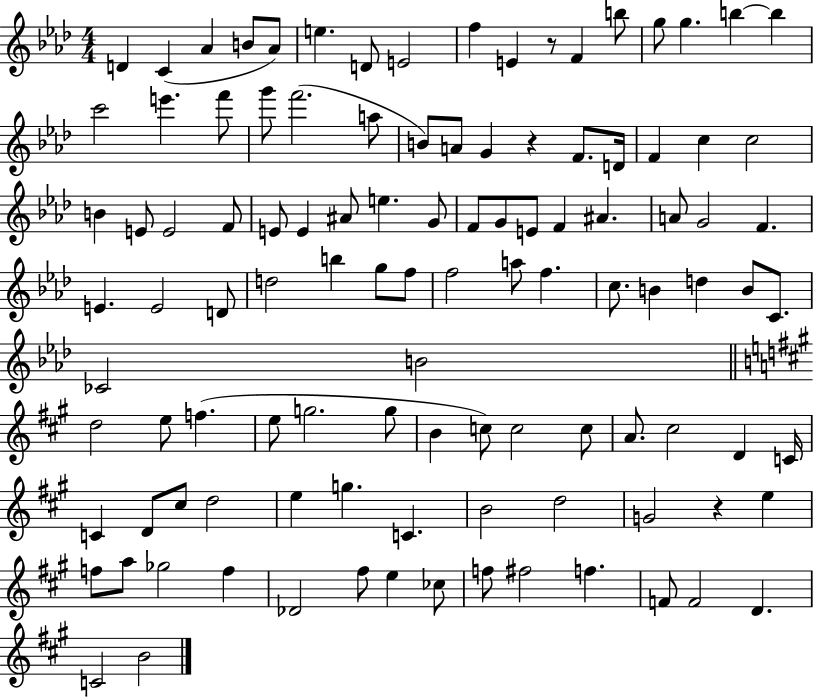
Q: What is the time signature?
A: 4/4